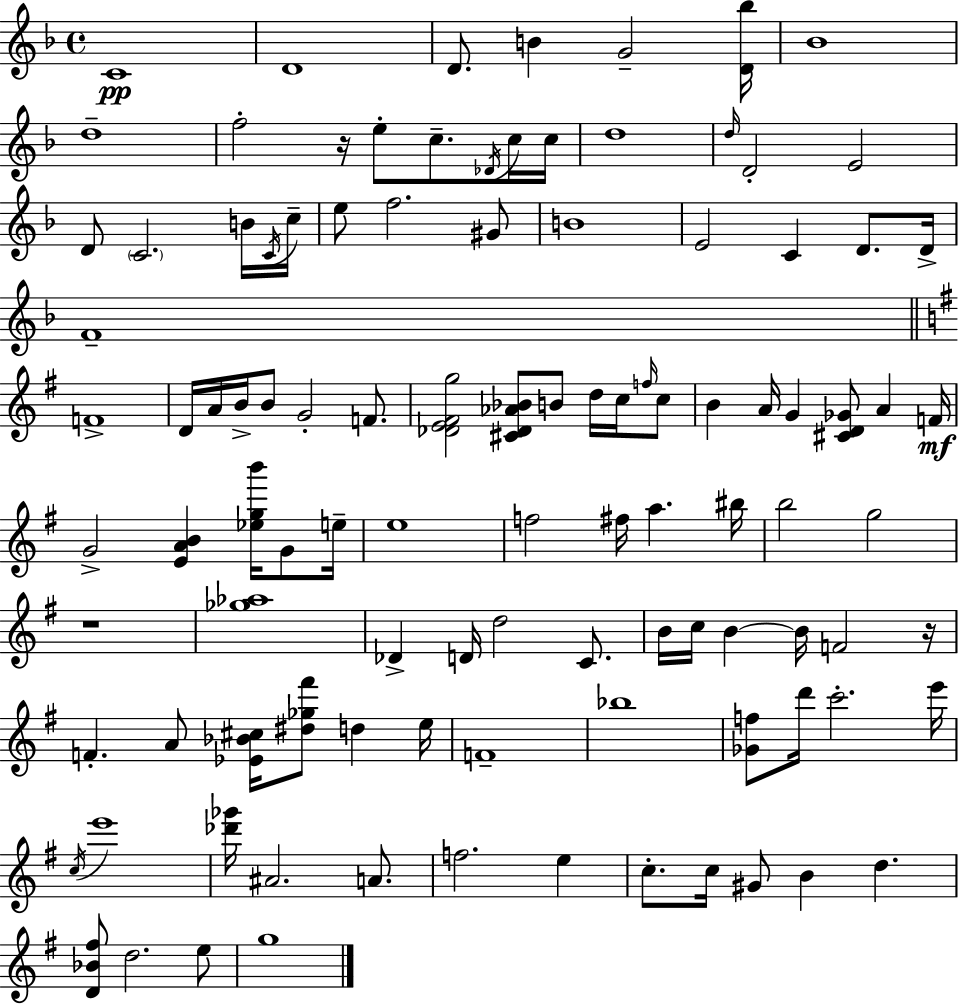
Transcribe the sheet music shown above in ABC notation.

X:1
T:
M:C
L:1/8
K:Dm
!pp!C8 | D8 | D3/2 =B2 !tenuto!G4 [D_b]/2 | B8 |
!tenuto!d8 | .f4 z/2 .e !tenuto!c3/2 {/_D/2} c/2 c/2 | d8 | {d/2} .D4 E4 |
D C6 =B/2 {/C/2} !tenuto!c/2 | e f6 ^G | =B8 | E4 C2 D3/2 !accent!D/2 |
!tenuto!F8 ||
K:G
!accent!=F8 | D/2 A/2 !accent!B/2 B .G4 =F3/2 | [_DEFg]4 [^C_D_A_B] =B =d/2 =c/2 {=f/2} =c | B2 A/2 G2 [^CD_G] A2 !mf!=F/2 |
!accent!G4 [EAB]2 [_egb']/2 G !tenuto!=e/2 | e8 | =f4 ^f/2 a3 ^b/2 | b4 g4 |
z8 | [_g_a]8 | !accent!_D2 =D/2 =d4 C3/2 | B/2 c/2 B2- B/2 =F4 z/2 |
.=F3 A [_E_B^c]/2 [^d_g^f'] =d2 =e/2 | !tenuto!=F8 | _b8 | [_G=f] d'/2 .c'6 e'/2 |
{/c/2} e'8 | [_d'_g']/2 ^A6 =A3/2 | =f6 e2 | .c3/2 c/2 ^G B2 d3 |
[D_Bf] d6 e | g8 |]